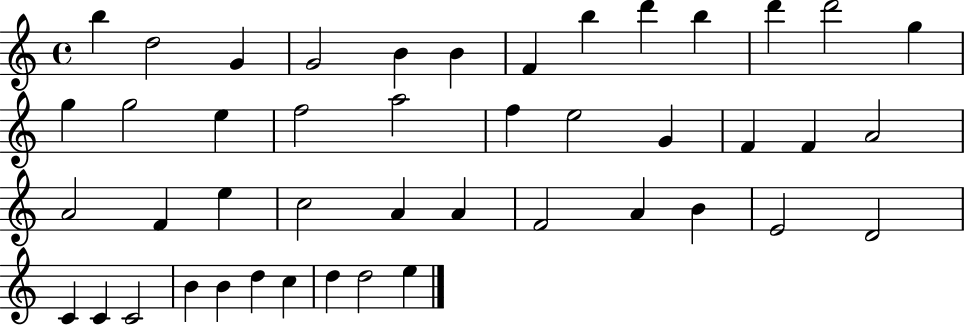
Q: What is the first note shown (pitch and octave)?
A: B5